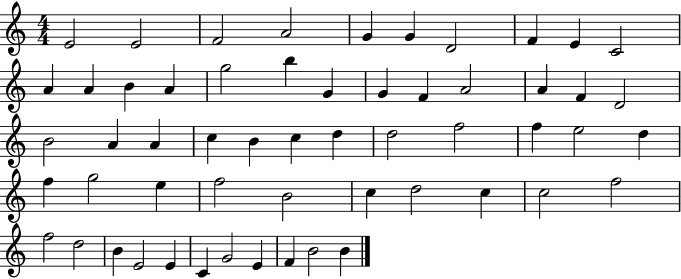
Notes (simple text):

E4/h E4/h F4/h A4/h G4/q G4/q D4/h F4/q E4/q C4/h A4/q A4/q B4/q A4/q G5/h B5/q G4/q G4/q F4/q A4/h A4/q F4/q D4/h B4/h A4/q A4/q C5/q B4/q C5/q D5/q D5/h F5/h F5/q E5/h D5/q F5/q G5/h E5/q F5/h B4/h C5/q D5/h C5/q C5/h F5/h F5/h D5/h B4/q E4/h E4/q C4/q G4/h E4/q F4/q B4/h B4/q